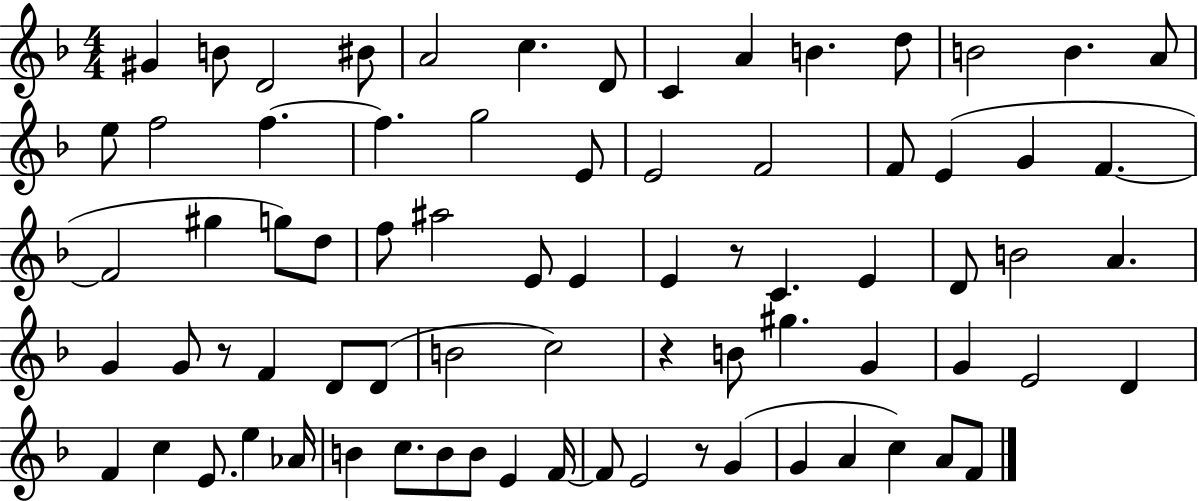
{
  \clef treble
  \numericTimeSignature
  \time 4/4
  \key f \major
  gis'4 b'8 d'2 bis'8 | a'2 c''4. d'8 | c'4 a'4 b'4. d''8 | b'2 b'4. a'8 | \break e''8 f''2 f''4.~ | f''4. g''2 e'8 | e'2 f'2 | f'8 e'4( g'4 f'4.~ | \break f'2 gis''4 g''8) d''8 | f''8 ais''2 e'8 e'4 | e'4 r8 c'4. e'4 | d'8 b'2 a'4. | \break g'4 g'8 r8 f'4 d'8 d'8( | b'2 c''2) | r4 b'8 gis''4. g'4 | g'4 e'2 d'4 | \break f'4 c''4 e'8. e''4 aes'16 | b'4 c''8. b'8 b'8 e'4 f'16~ | f'8 e'2 r8 g'4( | g'4 a'4 c''4) a'8 f'8 | \break \bar "|."
}